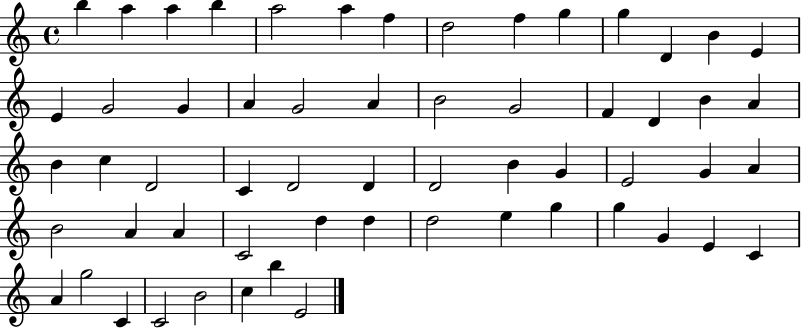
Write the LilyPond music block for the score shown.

{
  \clef treble
  \time 4/4
  \defaultTimeSignature
  \key c \major
  b''4 a''4 a''4 b''4 | a''2 a''4 f''4 | d''2 f''4 g''4 | g''4 d'4 b'4 e'4 | \break e'4 g'2 g'4 | a'4 g'2 a'4 | b'2 g'2 | f'4 d'4 b'4 a'4 | \break b'4 c''4 d'2 | c'4 d'2 d'4 | d'2 b'4 g'4 | e'2 g'4 a'4 | \break b'2 a'4 a'4 | c'2 d''4 d''4 | d''2 e''4 g''4 | g''4 g'4 e'4 c'4 | \break a'4 g''2 c'4 | c'2 b'2 | c''4 b''4 e'2 | \bar "|."
}